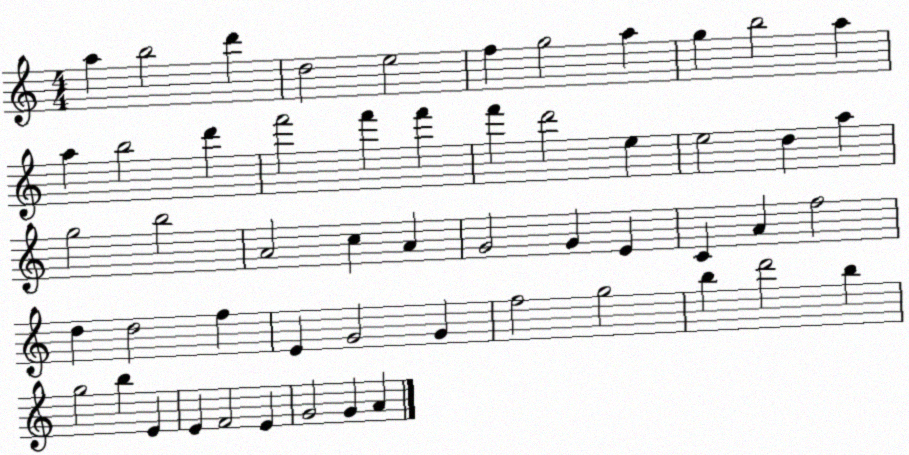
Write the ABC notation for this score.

X:1
T:
M:4/4
L:1/8
K:C
a2 b4 d'2 | d4 e4 | f2 g4 a2 | g2 b4 a2 |
a2 b4 d'2 | f'4 f'2 f'2 | f'2 d'4 e2 | e4 d2 a2 |
g4 b4 | A4 c2 A2 | G4 G2 E2 | C2 A2 f4 |
d2 d4 f2 | E2 G4 G2 | f4 g4 | b2 d'4 b2 |
g4 b2 E2 | E2 F4 E2 | G4 G2 A2 |]